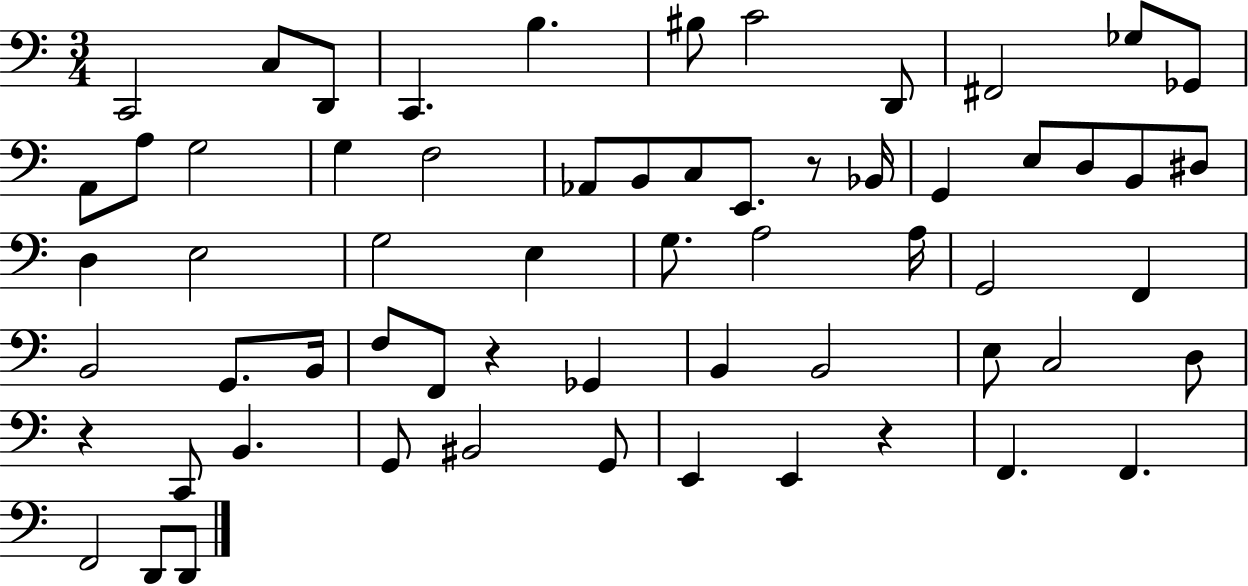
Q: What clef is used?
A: bass